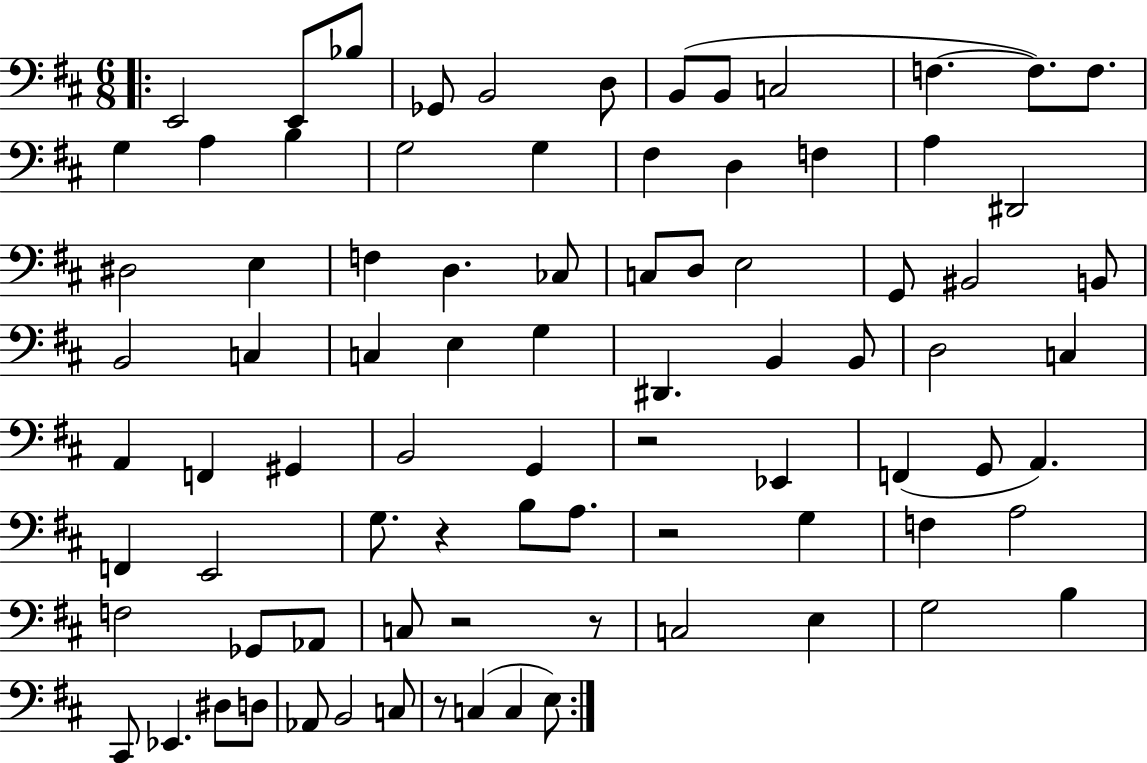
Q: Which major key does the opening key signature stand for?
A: D major